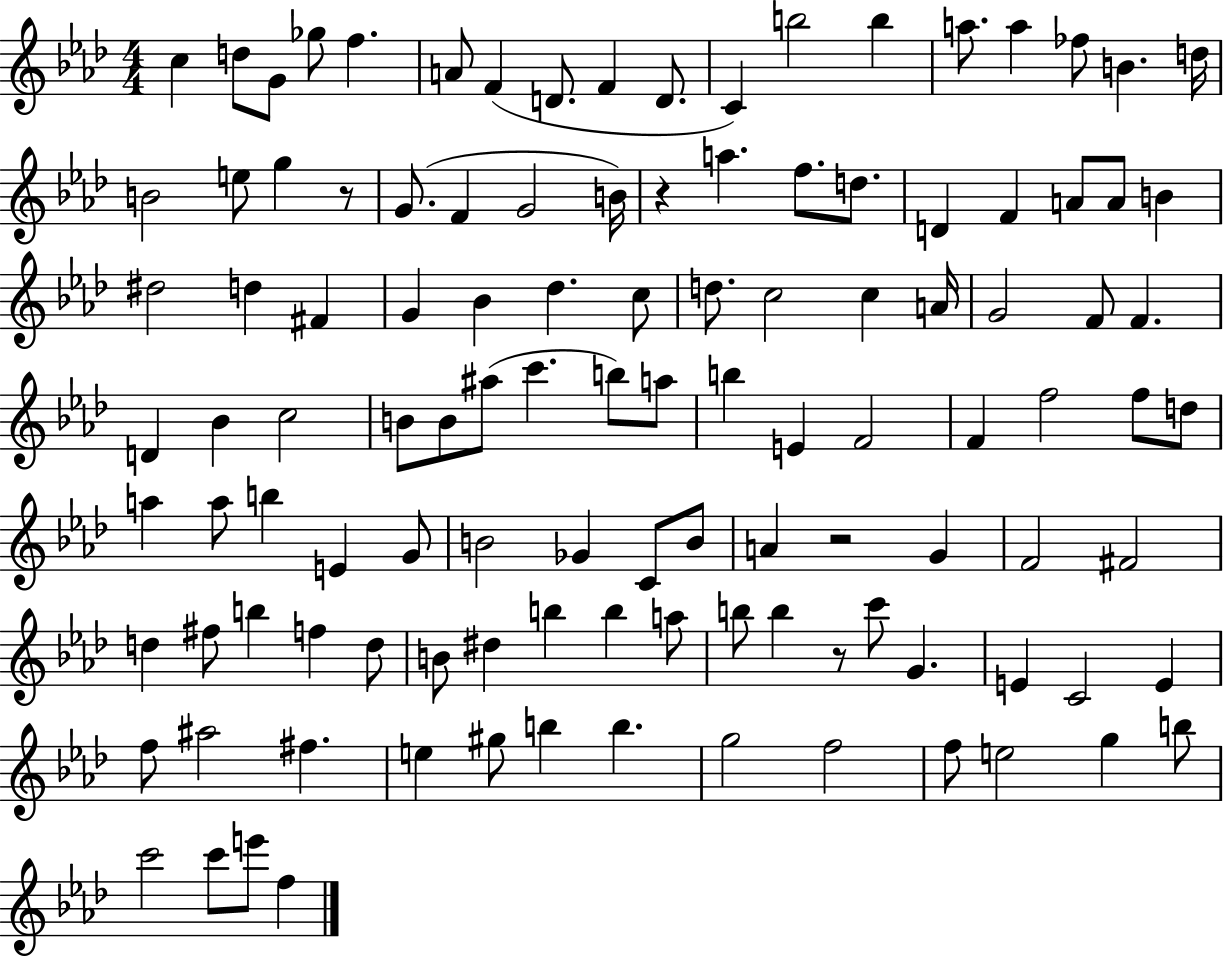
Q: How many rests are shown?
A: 4